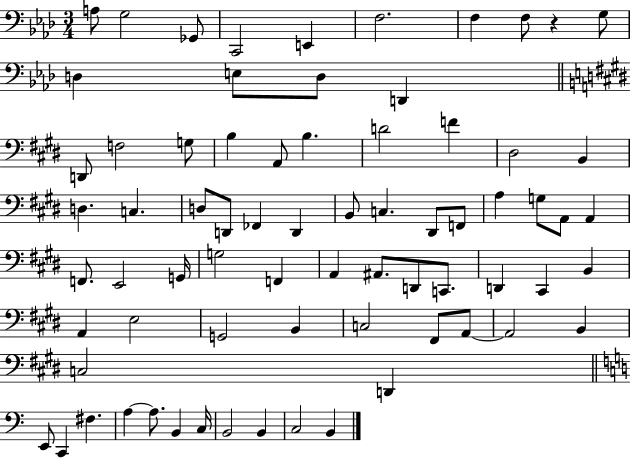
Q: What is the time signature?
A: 3/4